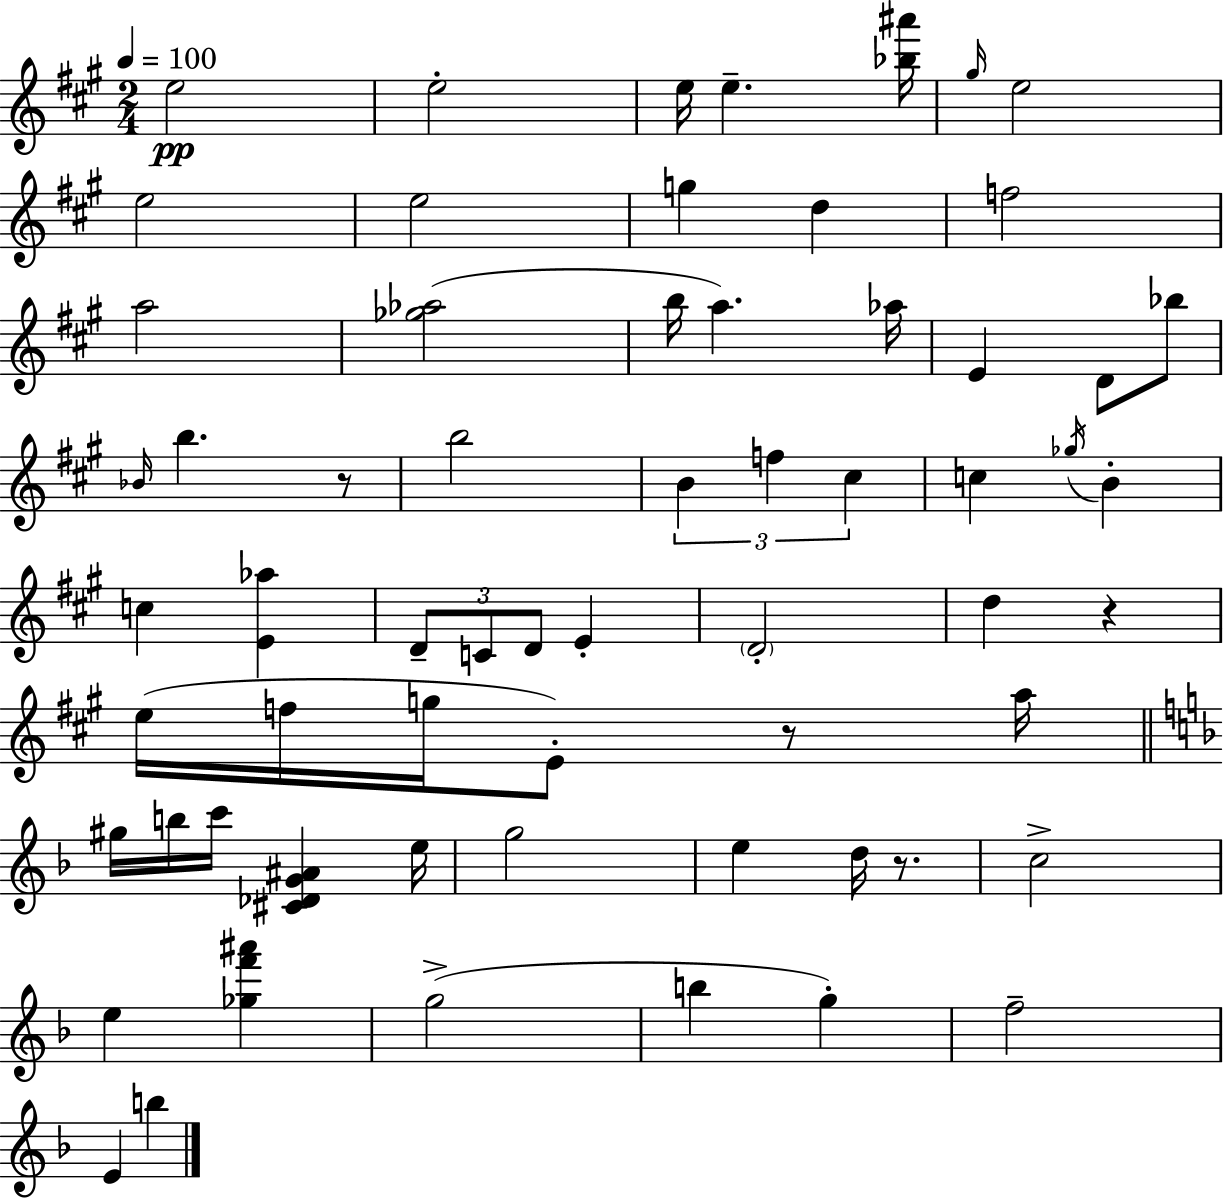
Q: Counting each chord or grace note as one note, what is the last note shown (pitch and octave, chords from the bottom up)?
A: B5